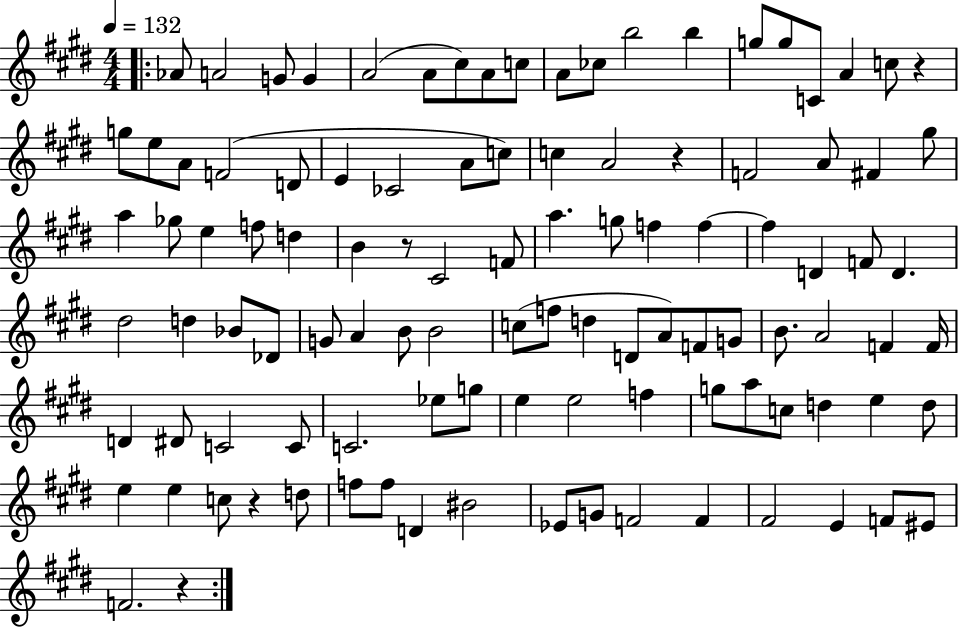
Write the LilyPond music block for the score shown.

{
  \clef treble
  \numericTimeSignature
  \time 4/4
  \key e \major
  \tempo 4 = 132
  \repeat volta 2 { \bar ".|:" aes'8 a'2 g'8 g'4 | a'2( a'8 cis''8) a'8 c''8 | a'8 ces''8 b''2 b''4 | g''8 g''8 c'8 a'4 c''8 r4 | \break g''8 e''8 a'8 f'2( d'8 | e'4 ces'2 a'8 c''8) | c''4 a'2 r4 | f'2 a'8 fis'4 gis''8 | \break a''4 ges''8 e''4 f''8 d''4 | b'4 r8 cis'2 f'8 | a''4. g''8 f''4 f''4~ | f''4 d'4 f'8 d'4. | \break dis''2 d''4 bes'8 des'8 | g'8 a'4 b'8 b'2 | c''8( f''8 d''4 d'8 a'8) f'8 g'8 | b'8. a'2 f'4 f'16 | \break d'4 dis'8 c'2 c'8 | c'2. ees''8 g''8 | e''4 e''2 f''4 | g''8 a''8 c''8 d''4 e''4 d''8 | \break e''4 e''4 c''8 r4 d''8 | f''8 f''8 d'4 bis'2 | ees'8 g'8 f'2 f'4 | fis'2 e'4 f'8 eis'8 | \break f'2. r4 | }
}